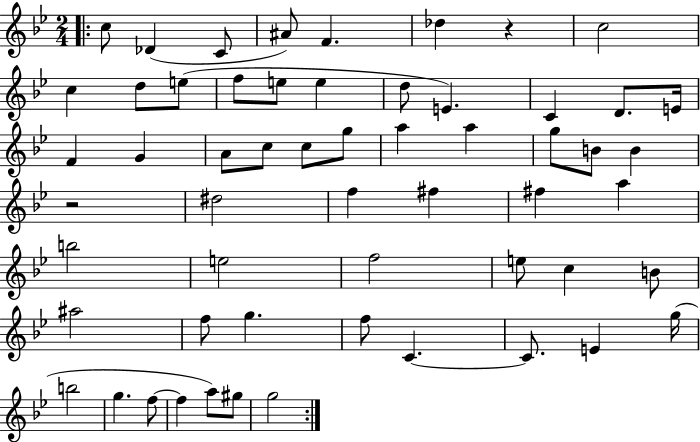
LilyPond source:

{
  \clef treble
  \numericTimeSignature
  \time 2/4
  \key bes \major
  \repeat volta 2 { \bar ".|:" c''8 des'4( c'8 | ais'8) f'4. | des''4 r4 | c''2 | \break c''4 d''8 e''8( | f''8 e''8 e''4 | d''8 e'4.) | c'4 d'8. e'16 | \break f'4 g'4 | a'8 c''8 c''8 g''8 | a''4 a''4 | g''8 b'8 b'4 | \break r2 | dis''2 | f''4 fis''4 | fis''4 a''4 | \break b''2 | e''2 | f''2 | e''8 c''4 b'8 | \break ais''2 | f''8 g''4. | f''8 c'4.~ | c'8. e'4 g''16( | \break b''2 | g''4. f''8~ | f''4 a''8) gis''8 | g''2 | \break }
}